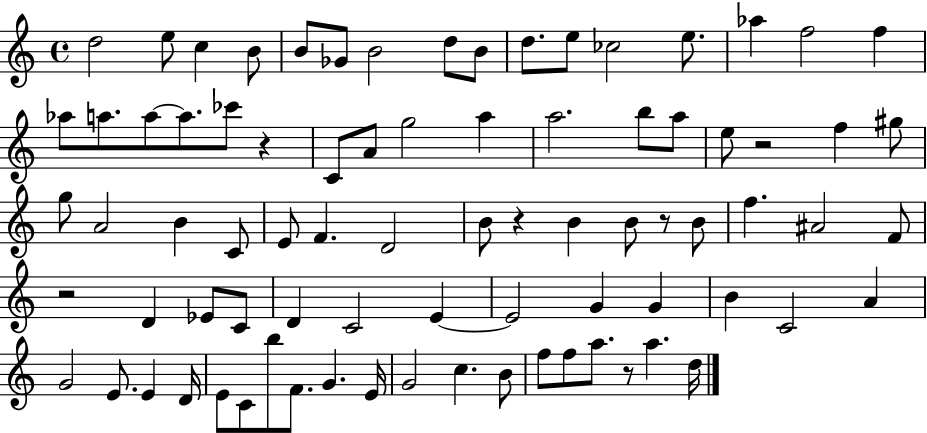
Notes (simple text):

D5/h E5/e C5/q B4/e B4/e Gb4/e B4/h D5/e B4/e D5/e. E5/e Cb5/h E5/e. Ab5/q F5/h F5/q Ab5/e A5/e. A5/e A5/e. Cb6/e R/q C4/e A4/e G5/h A5/q A5/h. B5/e A5/e E5/e R/h F5/q G#5/e G5/e A4/h B4/q C4/e E4/e F4/q. D4/h B4/e R/q B4/q B4/e R/e B4/e F5/q. A#4/h F4/e R/h D4/q Eb4/e C4/e D4/q C4/h E4/q E4/h G4/q G4/q B4/q C4/h A4/q G4/h E4/e. E4/q D4/s E4/e C4/e B5/e F4/e. G4/q. E4/s G4/h C5/q. B4/e F5/e F5/e A5/e. R/e A5/q. D5/s